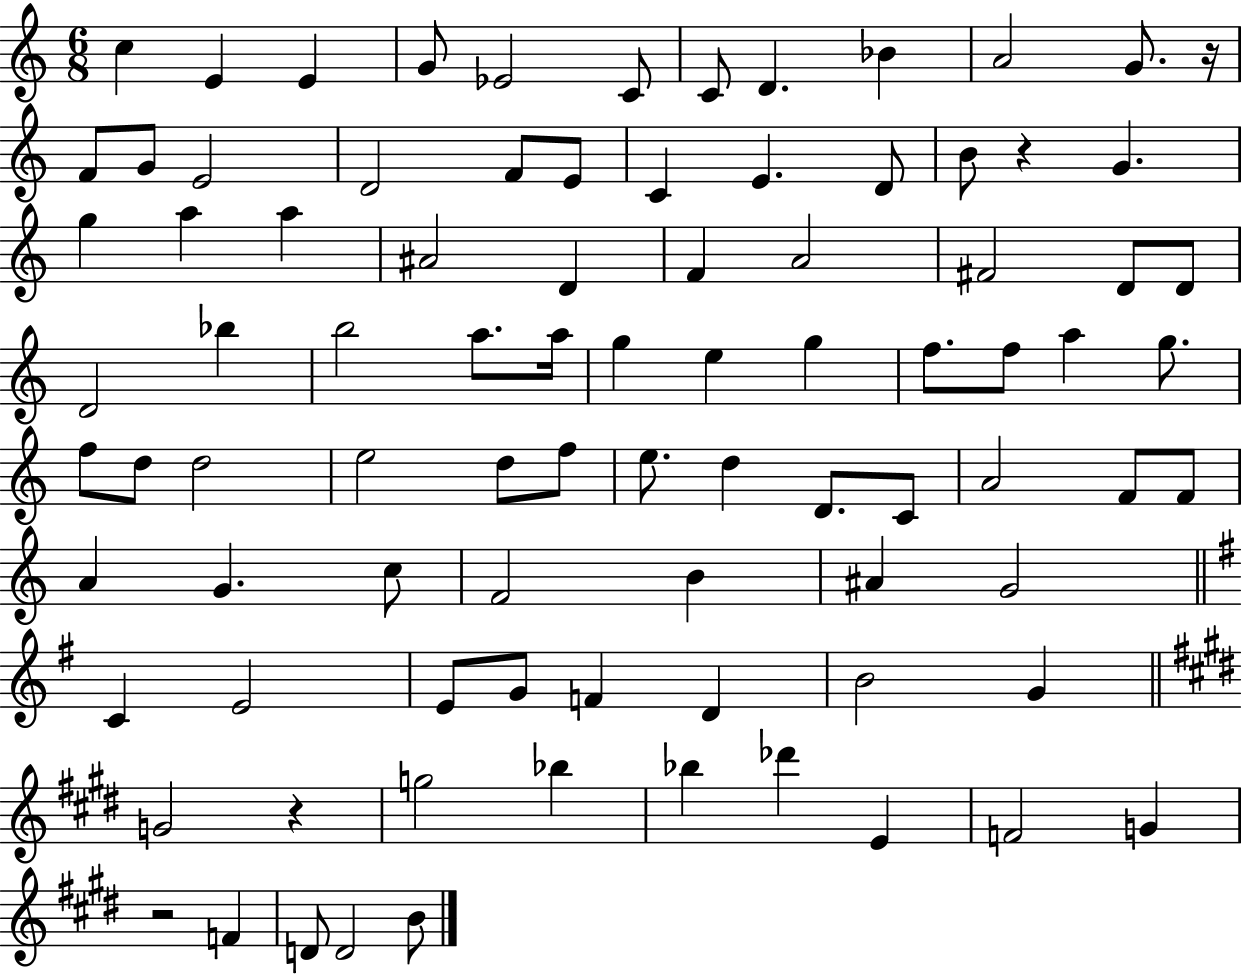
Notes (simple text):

C5/q E4/q E4/q G4/e Eb4/h C4/e C4/e D4/q. Bb4/q A4/h G4/e. R/s F4/e G4/e E4/h D4/h F4/e E4/e C4/q E4/q. D4/e B4/e R/q G4/q. G5/q A5/q A5/q A#4/h D4/q F4/q A4/h F#4/h D4/e D4/e D4/h Bb5/q B5/h A5/e. A5/s G5/q E5/q G5/q F5/e. F5/e A5/q G5/e. F5/e D5/e D5/h E5/h D5/e F5/e E5/e. D5/q D4/e. C4/e A4/h F4/e F4/e A4/q G4/q. C5/e F4/h B4/q A#4/q G4/h C4/q E4/h E4/e G4/e F4/q D4/q B4/h G4/q G4/h R/q G5/h Bb5/q Bb5/q Db6/q E4/q F4/h G4/q R/h F4/q D4/e D4/h B4/e